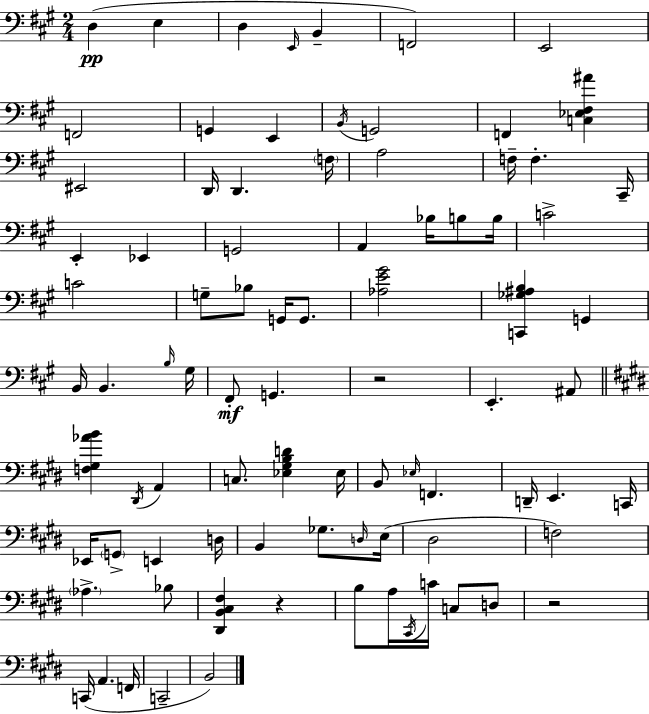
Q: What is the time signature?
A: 2/4